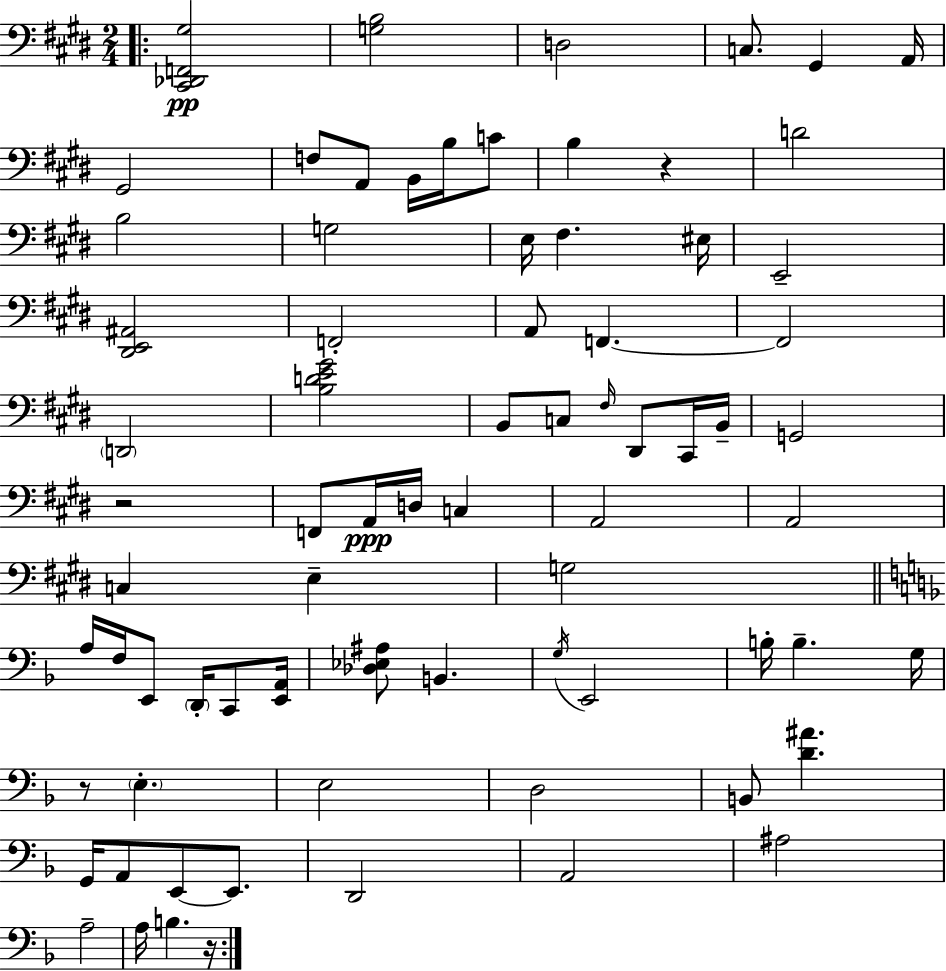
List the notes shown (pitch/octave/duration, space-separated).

[C#2,Db2,F2,G#3]/h [G3,B3]/h D3/h C3/e. G#2/q A2/s G#2/h F3/e A2/e B2/s B3/s C4/e B3/q R/q D4/h B3/h G3/h E3/s F#3/q. E#3/s E2/h [D#2,E2,A#2]/h F2/h A2/e F2/q. F2/h D2/h [B3,D4,E4,G#4]/h B2/e C3/e {F#3/s} D#2/e C#2/s B2/s G2/h R/h F2/e A2/s D3/s C3/q A2/h A2/h C3/q E3/q G3/h A3/s F3/s E2/e D2/s C2/e [E2,A2]/s [Db3,Eb3,A#3]/e B2/q. {G3/s} E2/h B3/s B3/q. G3/s R/e E3/q. E3/h D3/h B2/e [D4,A#4]/q. G2/s A2/e E2/e E2/e. D2/h A2/h A#3/h A3/h A3/s B3/q. R/s